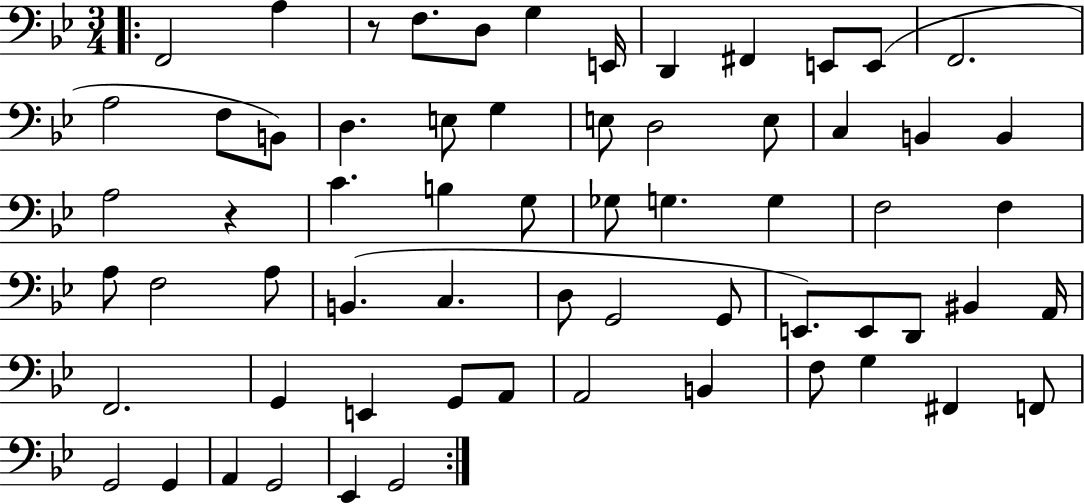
F2/h A3/q R/e F3/e. D3/e G3/q E2/s D2/q F#2/q E2/e E2/e F2/h. A3/h F3/e B2/e D3/q. E3/e G3/q E3/e D3/h E3/e C3/q B2/q B2/q A3/h R/q C4/q. B3/q G3/e Gb3/e G3/q. G3/q F3/h F3/q A3/e F3/h A3/e B2/q. C3/q. D3/e G2/h G2/e E2/e. E2/e D2/e B#2/q A2/s F2/h. G2/q E2/q G2/e A2/e A2/h B2/q F3/e G3/q F#2/q F2/e G2/h G2/q A2/q G2/h Eb2/q G2/h